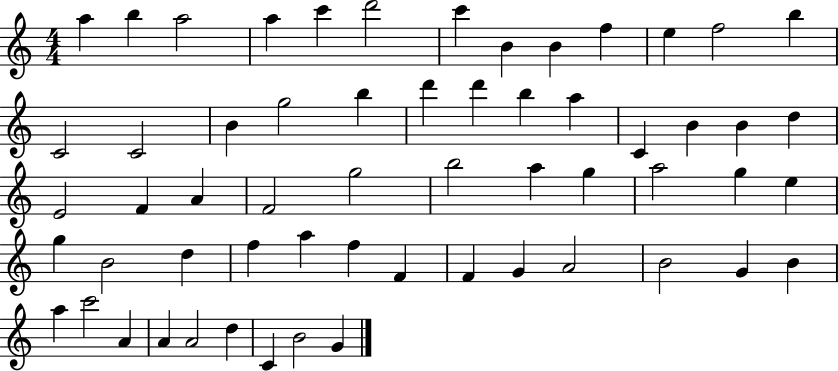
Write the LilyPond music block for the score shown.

{
  \clef treble
  \numericTimeSignature
  \time 4/4
  \key c \major
  a''4 b''4 a''2 | a''4 c'''4 d'''2 | c'''4 b'4 b'4 f''4 | e''4 f''2 b''4 | \break c'2 c'2 | b'4 g''2 b''4 | d'''4 d'''4 b''4 a''4 | c'4 b'4 b'4 d''4 | \break e'2 f'4 a'4 | f'2 g''2 | b''2 a''4 g''4 | a''2 g''4 e''4 | \break g''4 b'2 d''4 | f''4 a''4 f''4 f'4 | f'4 g'4 a'2 | b'2 g'4 b'4 | \break a''4 c'''2 a'4 | a'4 a'2 d''4 | c'4 b'2 g'4 | \bar "|."
}